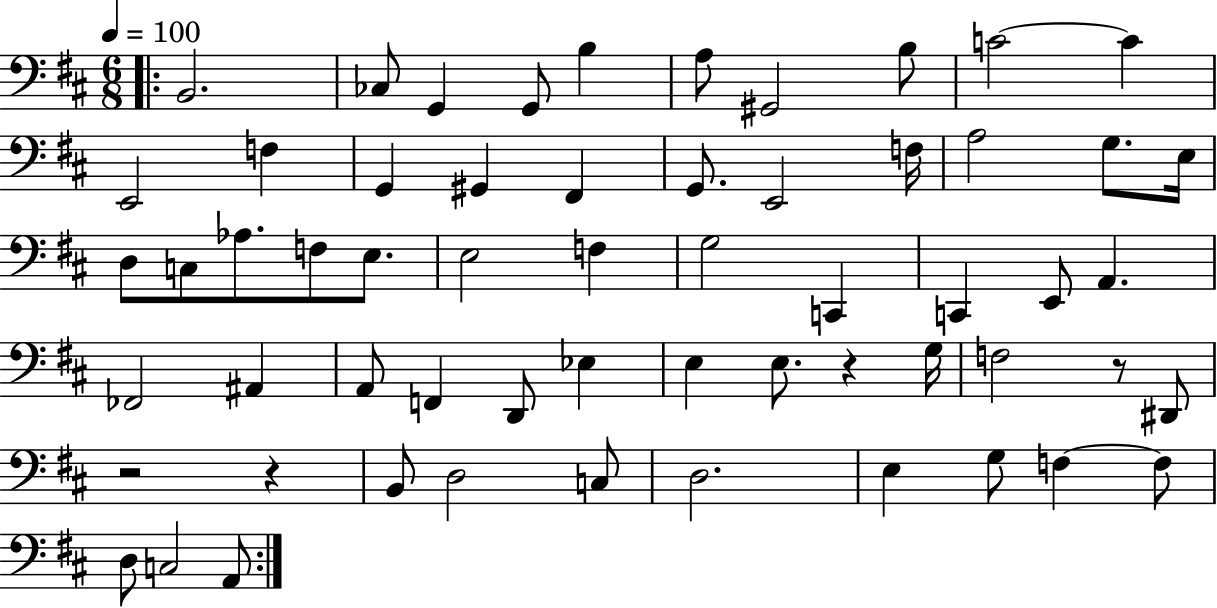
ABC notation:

X:1
T:
M:6/8
L:1/8
Q:1/4=100
K:D clef=bass
|: B,,6 | _C, G,,2 G,, B,2 | A, ^G,,4 B, | =C4- =C2 |
E,,4 =F,2 | G,,2 ^G,,2 F,,2 | G,,3/2 E,,4 =F,/2 | A,4 G,3/2 E,/2 |
D, =C, _A,3/2 =F, E,3/2 | E,4 =F,2 | G,4 =C,,2 | =C,,2 E,, A,,3 |
_F,,4 ^A,,2 | A,, =F,,2 D,, _E,2 | E,2 E,3/2 z2 G,/2 | =F,4 z ^D,, |
z4 z2 | B,, D,4 =C, | D,6 | E,2 G, =F,2- =F, |
D, =C,4 A,, :|